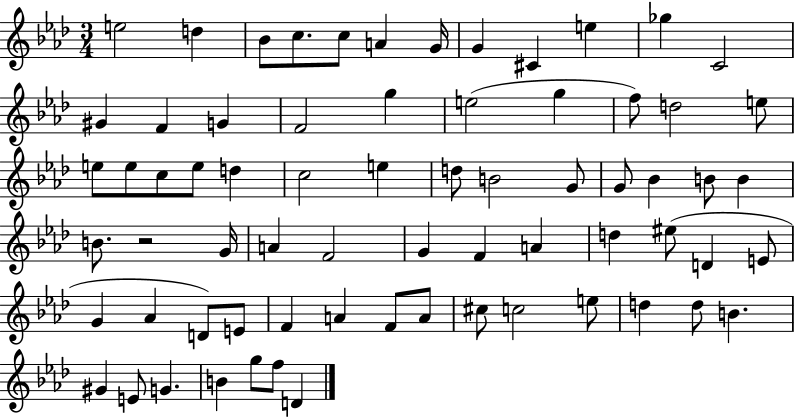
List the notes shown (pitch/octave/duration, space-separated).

E5/h D5/q Bb4/e C5/e. C5/e A4/q G4/s G4/q C#4/q E5/q Gb5/q C4/h G#4/q F4/q G4/q F4/h G5/q E5/h G5/q F5/e D5/h E5/e E5/e E5/e C5/e E5/e D5/q C5/h E5/q D5/e B4/h G4/e G4/e Bb4/q B4/e B4/q B4/e. R/h G4/s A4/q F4/h G4/q F4/q A4/q D5/q E#5/e D4/q E4/e G4/q Ab4/q D4/e E4/e F4/q A4/q F4/e A4/e C#5/e C5/h E5/e D5/q D5/e B4/q. G#4/q E4/e G4/q. B4/q G5/e F5/e D4/q